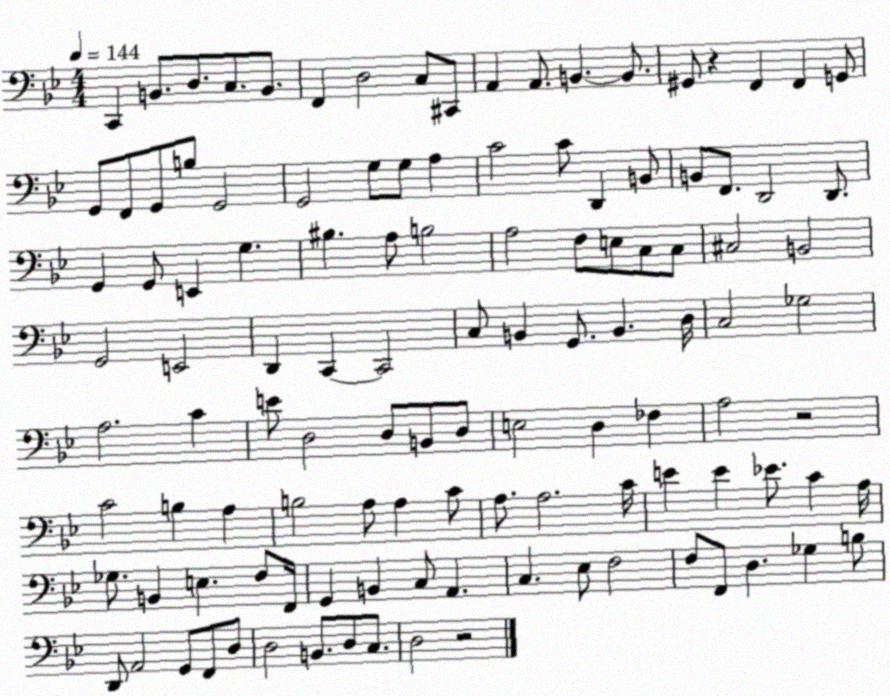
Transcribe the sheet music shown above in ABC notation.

X:1
T:
M:4/4
L:1/8
Q:1/4=144
K:Bb clef=bass
C,,2 =B,,3/2 D,3/2 C,3/2 =B,,3/2 | F,,2 D,4 C, ^C,, | A,,2 A,,3/2 =B,,3- =B,,3/2 | ^G,, z2 F,,2 F,,2 =G,, |
G,, F,, G,, =B, G,,4 | G,,4 G, G, A,2 | C4 C D,,2 =B,, | =B,, F,,3/2 D,,4 D,,3/2 |
G,,2 G,, =E,,2 G,3 | ^B,3 A, =B,4 | A,4 F, =E, C, C, | ^C,4 =B,,4 |
G,,4 =E,,4 | D,,2 C,,2- C,,4 | C, =B,,2 G,,3/2 =B,,3 D,/2 | C,4 _G,4 |
A,6 C2 | =E D,4 D, =B,, D, | =E,4 D,2 _F,2 | A,4 z4 |
C4 =B,2 A,2 | =B,4 A, A,2 C | A,3/2 A,6 C/2 | =E2 =E2 _E3/2 C2 A,/2 |
_G,3/2 =B,,2 =E,3 F, F,,/2 | G,,2 =B,,2 C, A,,3 | C,3 E, F,4 | F, F,, D,3 _G,2 =B, |
D,, A,,4 G,, F,, D, | D,4 =B,,3/2 D, C,3/2 | D,4 z4 |]